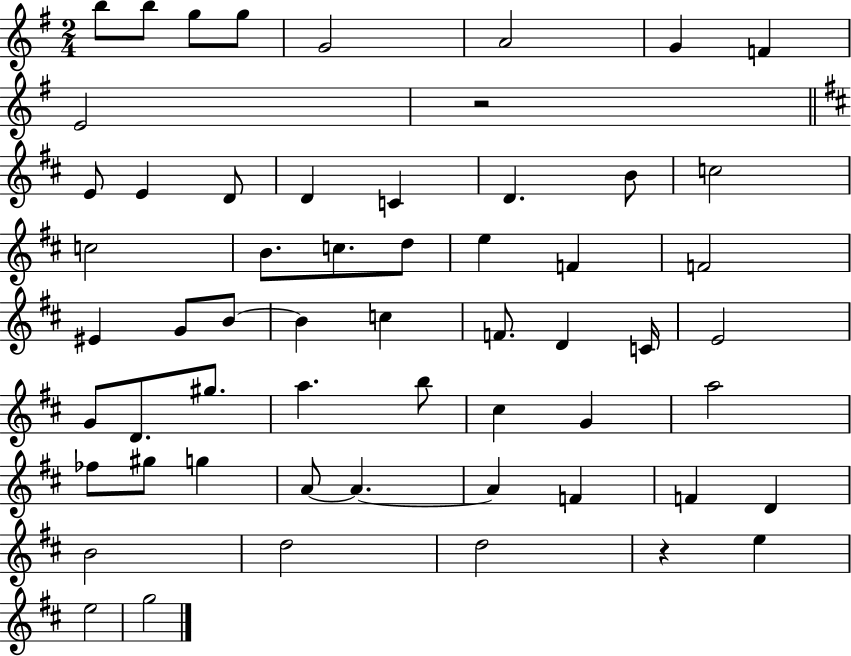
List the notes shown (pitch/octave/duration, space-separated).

B5/e B5/e G5/e G5/e G4/h A4/h G4/q F4/q E4/h R/h E4/e E4/q D4/e D4/q C4/q D4/q. B4/e C5/h C5/h B4/e. C5/e. D5/e E5/q F4/q F4/h E#4/q G4/e B4/e B4/q C5/q F4/e. D4/q C4/s E4/h G4/e D4/e. G#5/e. A5/q. B5/e C#5/q G4/q A5/h Fb5/e G#5/e G5/q A4/e A4/q. A4/q F4/q F4/q D4/q B4/h D5/h D5/h R/q E5/q E5/h G5/h